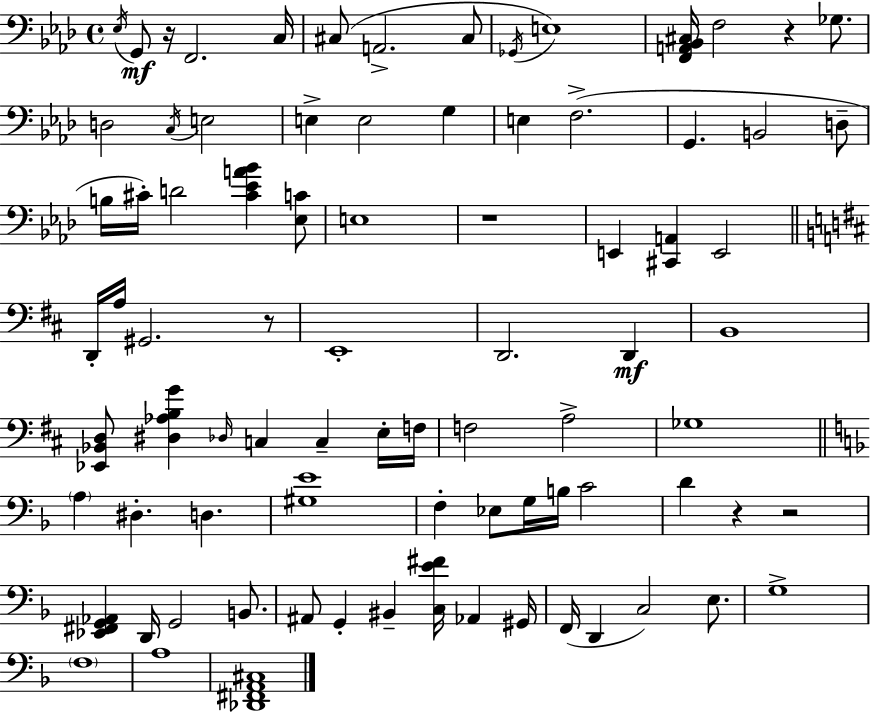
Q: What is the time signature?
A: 4/4